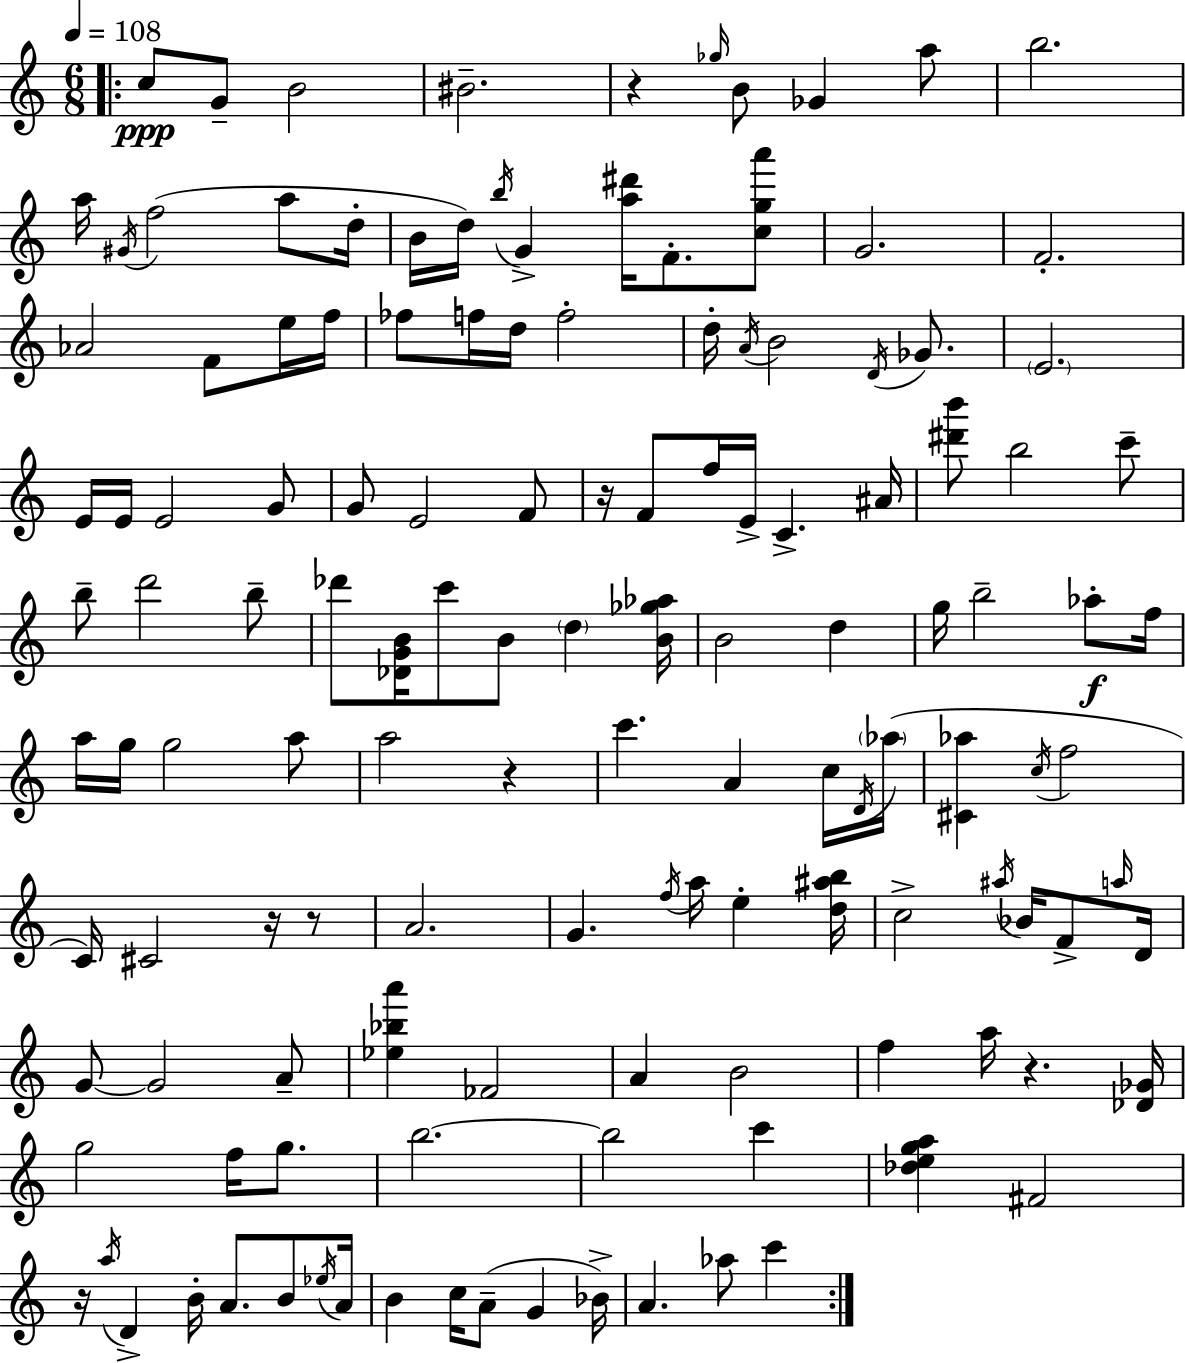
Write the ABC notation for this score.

X:1
T:
M:6/8
L:1/8
Q:1/4=108
K:C
|: !ppp!c !tenuto!G B4 | !tenuto!^B6 | z2 {_g/2} B _G2 a | b6 |
a/2 {/^G/2} (f4 a .d/2 | B/2 d/2) {/b/2} !accent!G2 [a^d']/2 .F3/2 [cga'] | G6 | .F6 |
_A4 F e/2 f/2 | _f =f/2 d/2 .=f4 | .d/2 {/A/2} B4 {/D/2} _G3/2 | E6 |
E/2 E/2 E4 G | G E4 F | z/2 F f/2 !accent!E/2 !accent!C3 ^A/2 | [^d'b'] b4 !tenuto!c' |
!tenuto!b d'4 !tenuto!b | _d' [_DGB]/2 c' B =d2 [B_g_a]/2 | B4 d2 | g/2 !tenuto!b4 !f!._a f/2 |
a/2 g/2 g4 a | a4 z2 | c'3 A2 c/2 {/D/2} (_a/2 | [^C_a]2 {/=c/2} f4 |
C/2) ^C4 z/2 z | A6 | G3 {/f/2} a/2 .e2 [d^ab]/2 | !accent!c4 {/^a/2} _B/2 !accent!F {=a/2} D/2 |
G- G4 !tenuto!A | [_e_ba']2 _F4 | A2 B4 | f2 a/2 z3 [_D_G]/2 |
g4 f/2 g3/2 | b6- | b4 c'2 | [_dega]2 ^F4 |
z/2 {/a/2} !accent!D2 .B/2 A3/2 B {/_e/2} A/2 | B2 c/2 (!tenuto!A G2 !accent!_B/2) | A3 _a c'2 :|